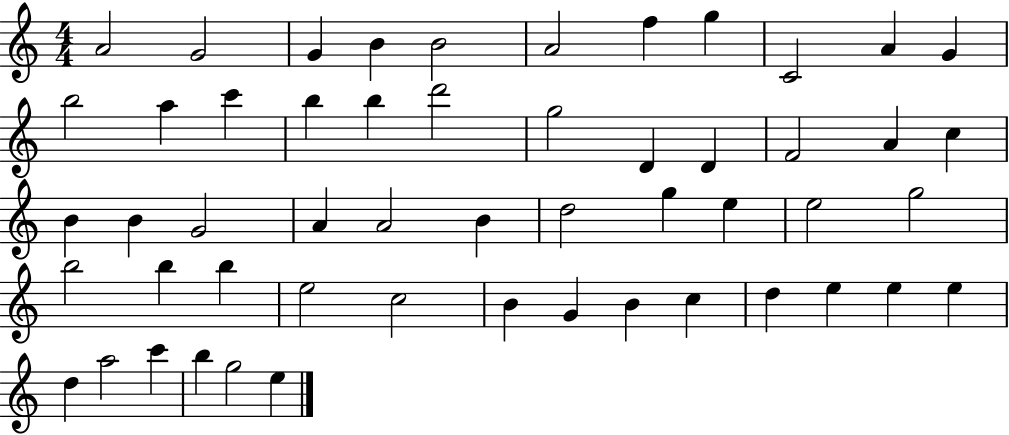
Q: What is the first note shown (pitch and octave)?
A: A4